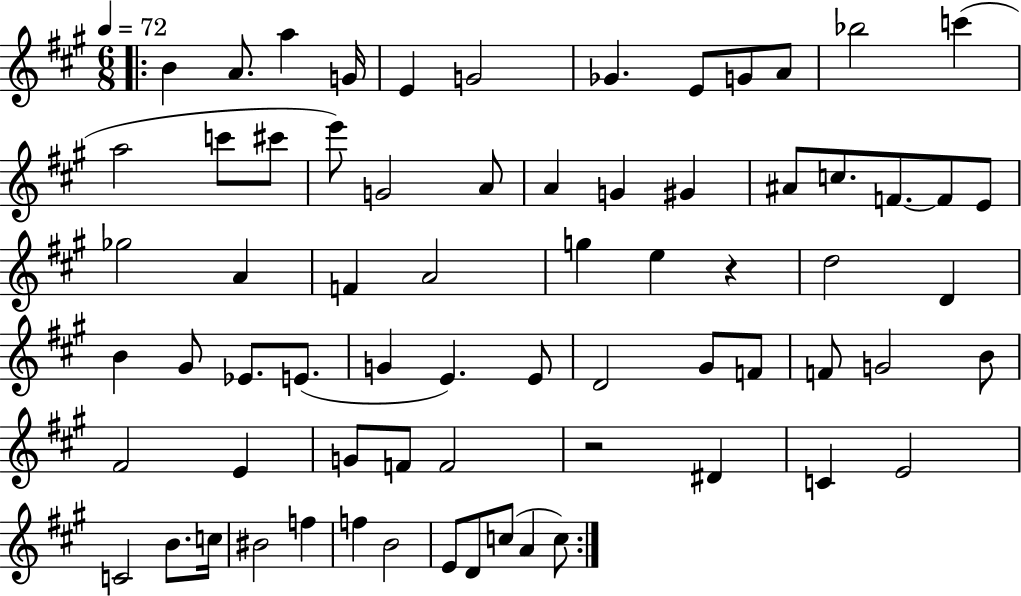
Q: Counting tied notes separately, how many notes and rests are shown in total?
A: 69